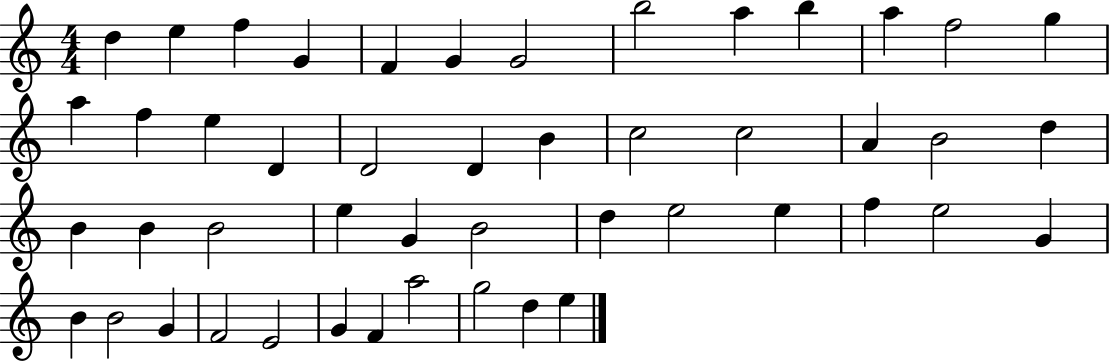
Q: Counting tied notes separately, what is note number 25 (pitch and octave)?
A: D5